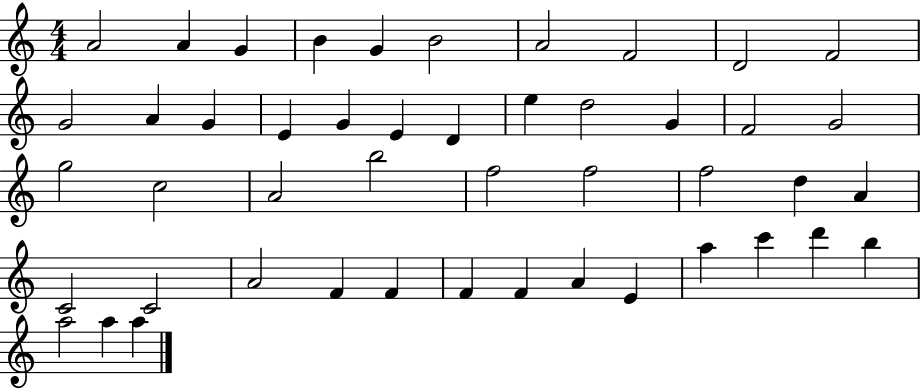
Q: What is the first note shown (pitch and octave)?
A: A4